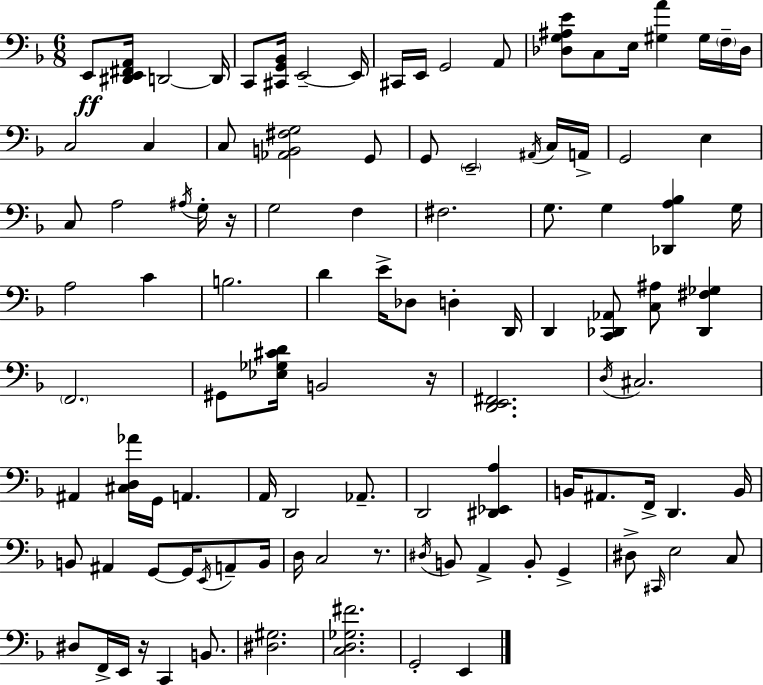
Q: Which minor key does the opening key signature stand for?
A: D minor